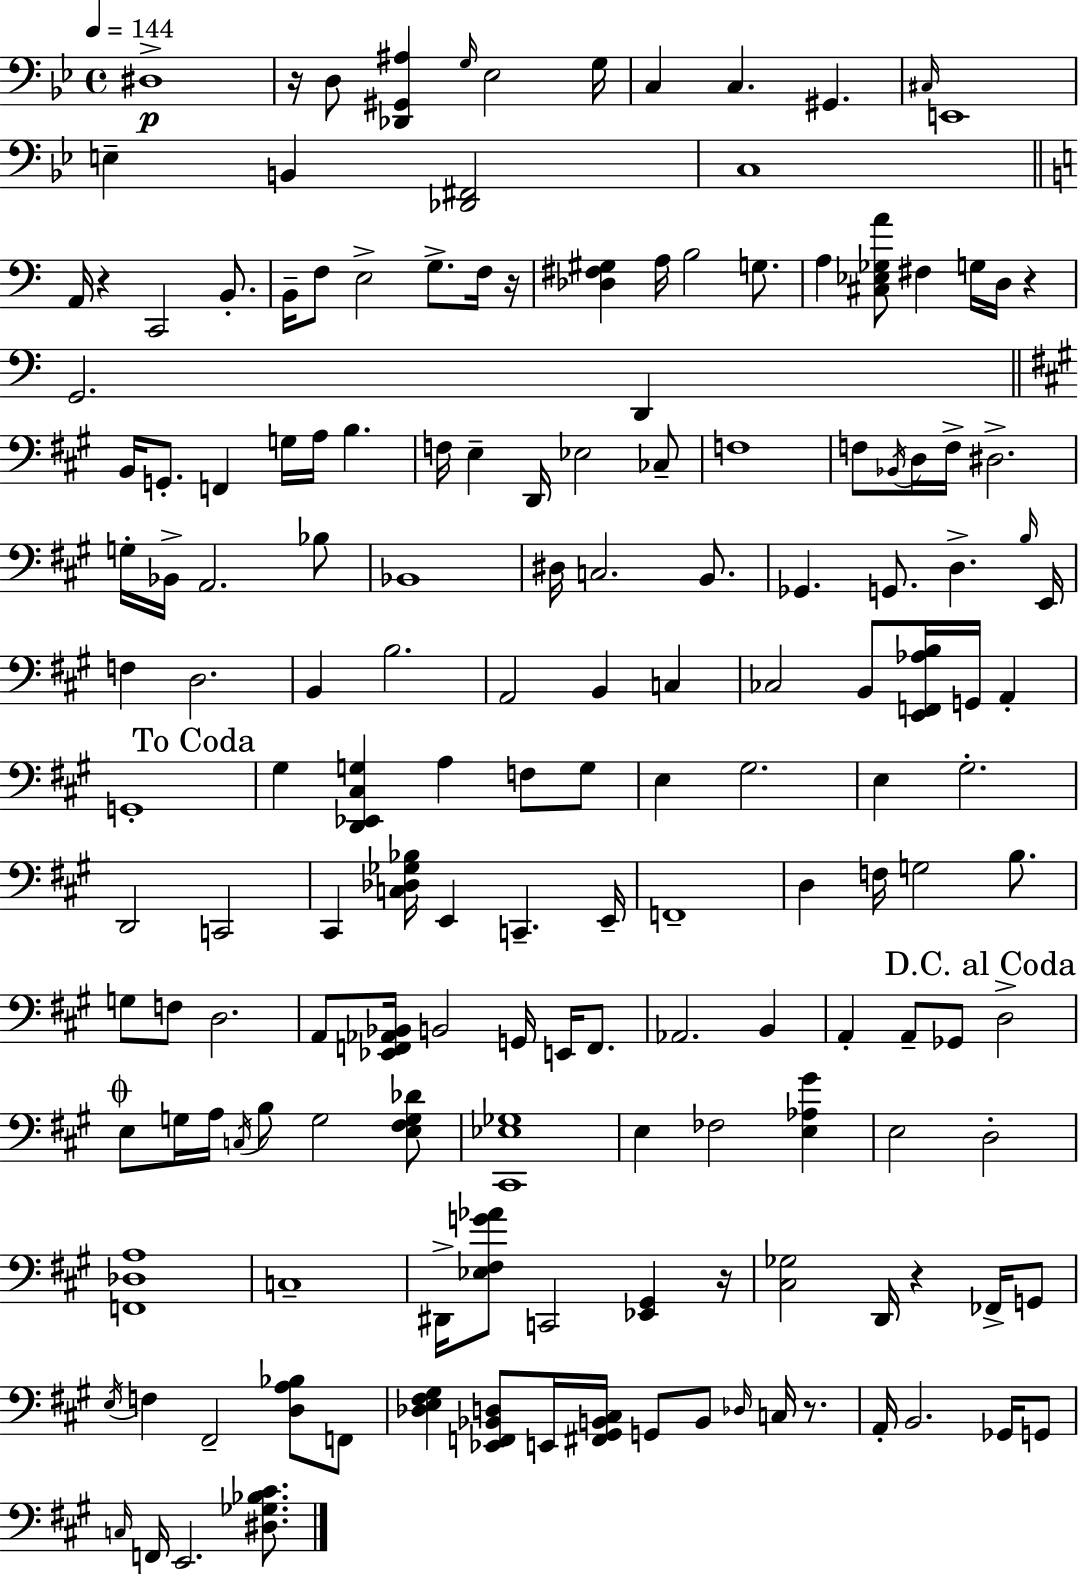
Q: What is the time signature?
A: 4/4